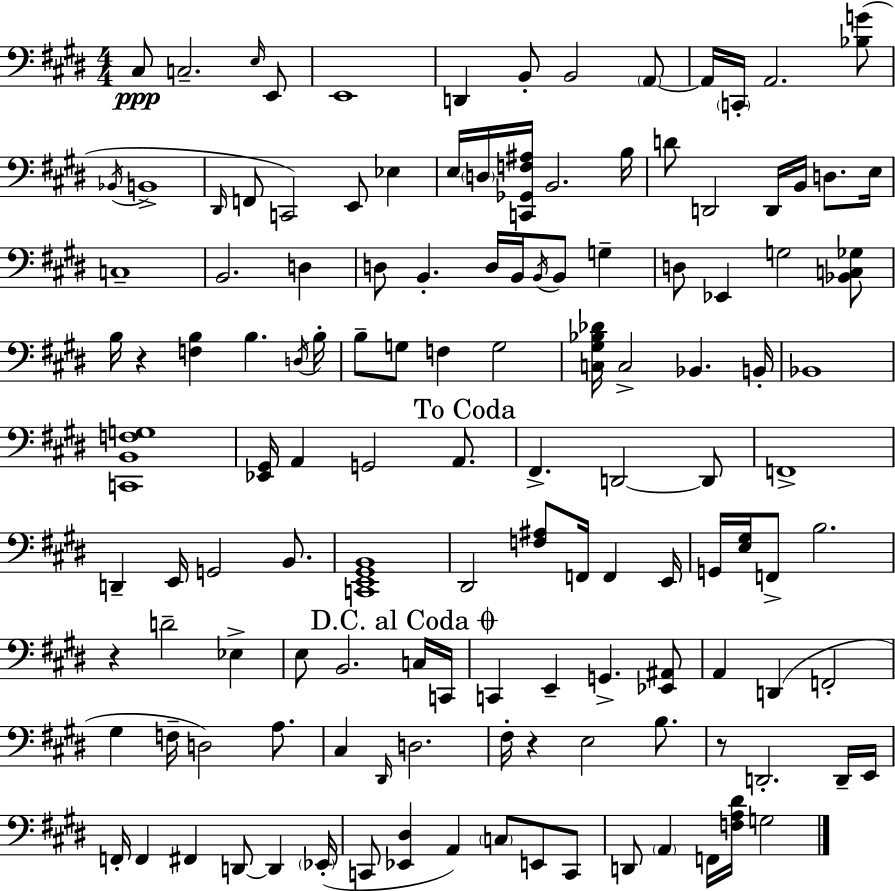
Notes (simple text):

C#3/e C3/h. {E3/s} E2/e E2/w D2/q B2/e B2/h A2/e A2/s C2/s A2/h. [Bb3,G4]/e {Bb2/s} B2/w {D#2/s} F2/e C2/h E2/e Eb3/q E3/s D3/s [C2,Gb2,F3,A#3]/s B2/h. B3/s D4/e D2/h D2/s B2/s D3/e. E3/s C3/w B2/h. D3/q D3/e B2/q. D3/s B2/s {B2/s} B2/e G3/q D3/e Eb2/q G3/h [Bb2,C3,Gb3]/e B3/s R/q [F3,B3]/q B3/q. {D3/s} B3/s B3/e G3/e F3/q G3/h [C3,G#3,Bb3,Db4]/s C3/h Bb2/q. B2/s Bb2/w [C2,B2,F3,G3]/w [Eb2,G#2]/s A2/q G2/h A2/e. F#2/q. D2/h D2/e F2/w D2/q E2/s G2/h B2/e. [C2,E2,G#2,B2]/w D#2/h [F3,A#3]/e F2/s F2/q E2/s G2/s [E3,G#3]/s F2/e B3/h. R/q D4/h Eb3/q E3/e B2/h. C3/s C2/s C2/q E2/q G2/q. [Eb2,A#2]/e A2/q D2/q F2/h G#3/q F3/s D3/h A3/e. C#3/q {D#2/s} D3/h. F#3/s R/q E3/h B3/e. R/e D2/h. D2/s E2/s F2/s F2/q F#2/q D2/e D2/q Eb2/s C2/e [Eb2,D#3]/q A2/q C3/e E2/e C2/e D2/e A2/q F2/s [F3,A3,D#4]/s G3/h